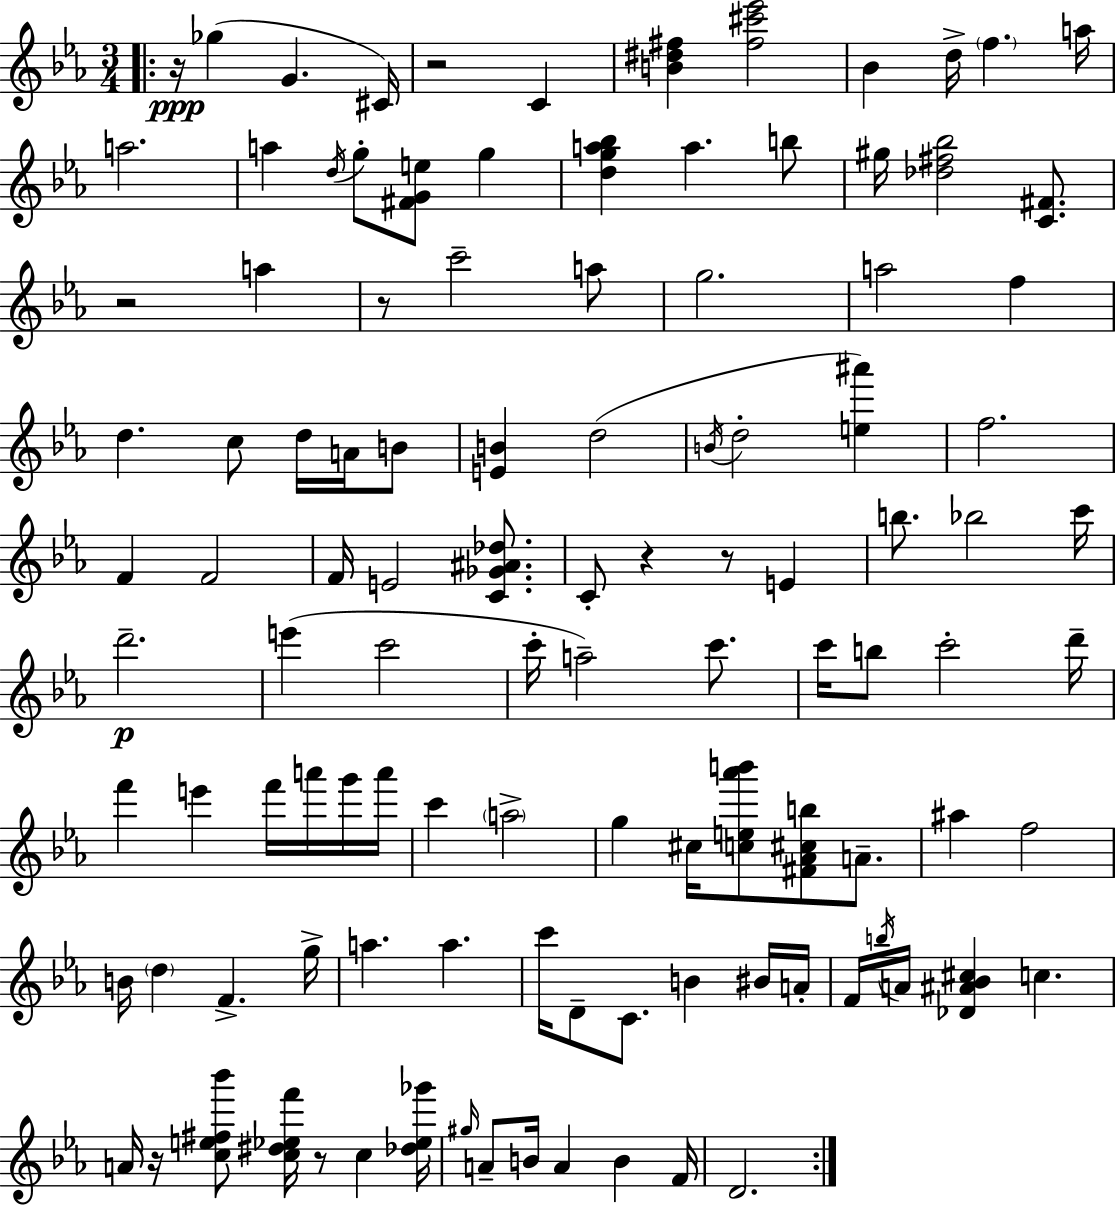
R/s Gb5/q G4/q. C#4/s R/h C4/q [B4,D#5,F#5]/q [F#5,C#6,Eb6]/h Bb4/q D5/s F5/q. A5/s A5/h. A5/q {D5/s} G5/e [F#4,G4,E5]/e G5/q [D5,G5,A5,Bb5]/q A5/q. B5/e G#5/s [Db5,F#5,Bb5]/h [C4,F#4]/e. R/h A5/q R/e C6/h A5/e G5/h. A5/h F5/q D5/q. C5/e D5/s A4/s B4/e [E4,B4]/q D5/h {B4/s} D5/h [E5,A#6]/q F5/h. F4/q F4/h F4/s E4/h [C4,Gb4,A#4,Db5]/e. C4/e R/q R/e E4/q B5/e. Bb5/h C6/s D6/h. E6/q C6/h C6/s A5/h C6/e. C6/s B5/e C6/h D6/s F6/q E6/q F6/s A6/s G6/s A6/s C6/q A5/h G5/q C#5/s [C5,E5,Ab6,B6]/e [F#4,Ab4,C#5,B5]/e A4/e. A#5/q F5/h B4/s D5/q F4/q. G5/s A5/q. A5/q. C6/s D4/e C4/e. B4/q B#4/s A4/s F4/s {B5/s} A4/s [Db4,A#4,Bb4,C#5]/q C5/q. A4/s R/s [C5,E5,F#5,Bb6]/e [C5,D#5,Eb5,F6]/s R/e C5/q [Db5,Eb5,Gb6]/s {G#5/s} A4/e B4/s A4/q B4/q F4/s D4/h.